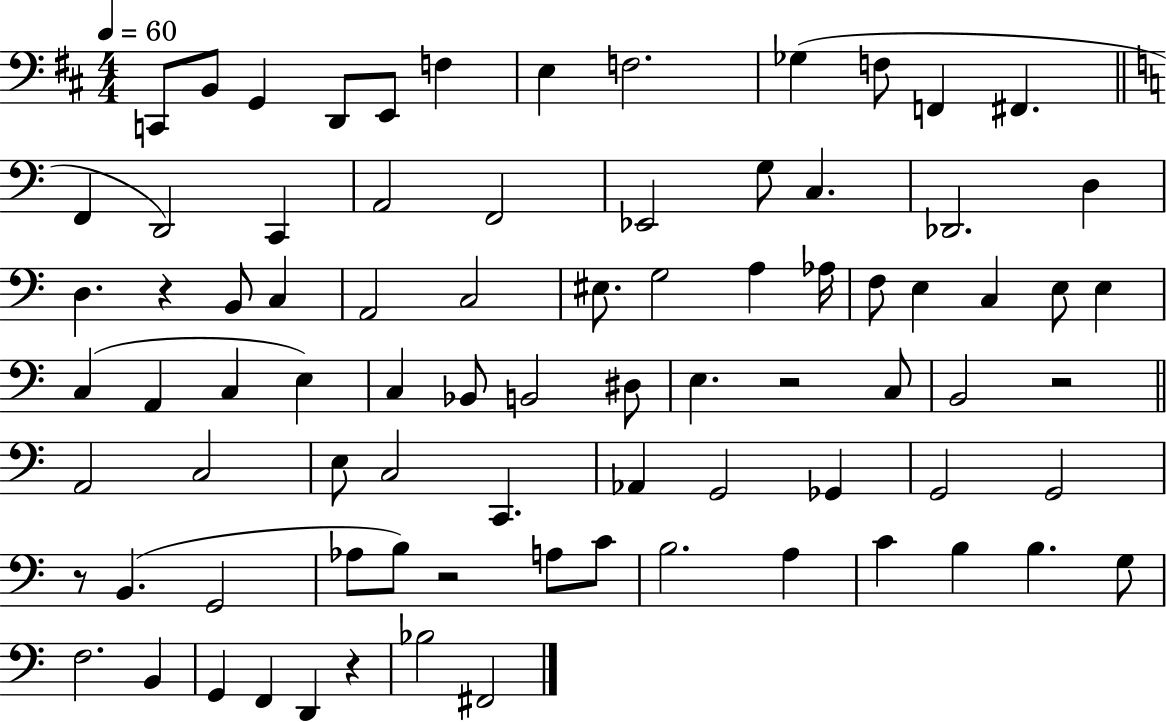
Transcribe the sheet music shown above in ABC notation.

X:1
T:
M:4/4
L:1/8
Q:1/4=60
K:D clef=bass
=C,, B,, G,,2 D,, E,, =F,2 | E,2 =F,6 | (_G,2 =F, =F,,2 ^F,,3 ||
K:C clef=bass
F,,2 D,,4) C,,2 | A,,4 F,,4 | _E,,4 G, C,3 | _D,,6 =D,2 |
D,3 z2 B,, C,2 | A,,4 C,4 | ^E,3/2 G,4 A,2 _A,/2 | F, E,2 C,2 E, E,2 |
(C,2 A,,2 C,2 E,2) | C,2 _B,, =B,,4 ^D, | E,3 z4 C, | B,,4 z4 ||
K:Am clef=bass
A,,4 C,4 | E, C,4 C,,3 | _A,,2 G,,4 _G,,2 | G,,4 G,,4 |
z (B,,3 G,,4 | _A, B,) z4 =A, C | B,6 A,2 | C2 B,2 B,3 G, |
F,6 B,,2 | G,,2 F,,2 D,,2 z2 | _B,4 ^F,,4 |]